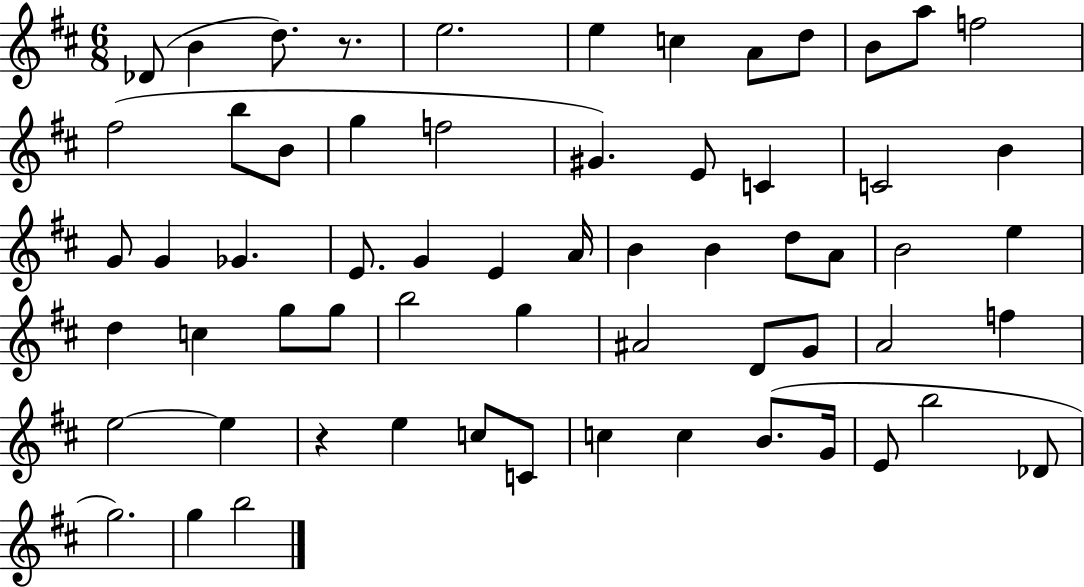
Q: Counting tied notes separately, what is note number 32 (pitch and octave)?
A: A4